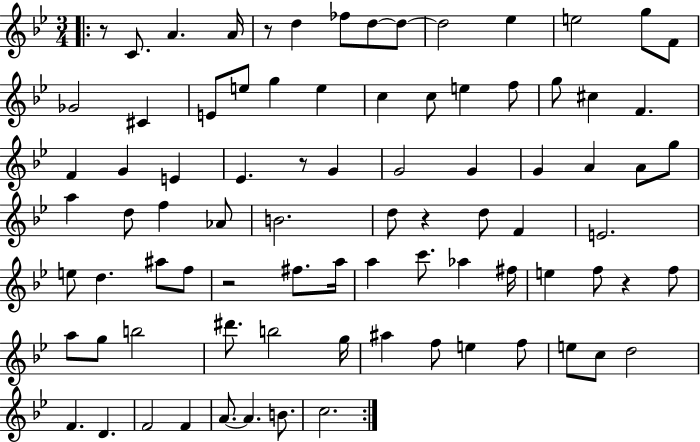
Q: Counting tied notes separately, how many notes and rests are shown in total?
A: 85